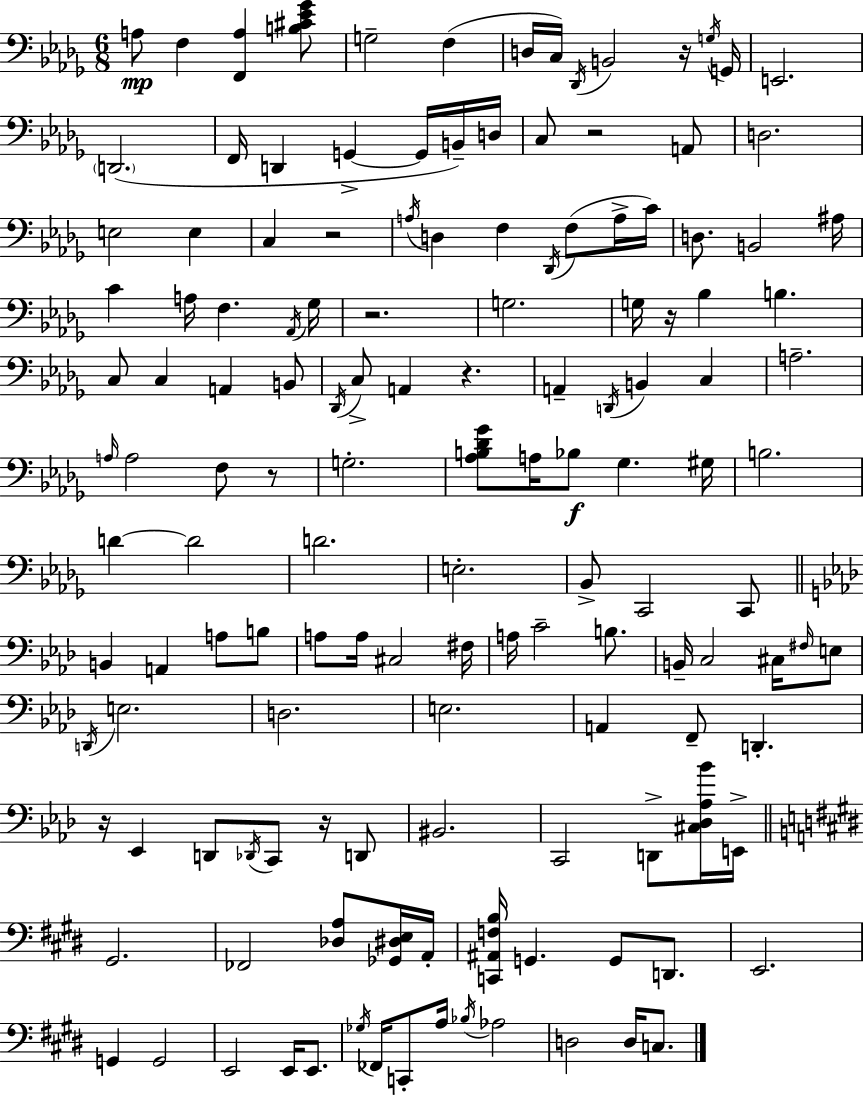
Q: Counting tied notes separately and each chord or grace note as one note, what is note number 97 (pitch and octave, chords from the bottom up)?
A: D2